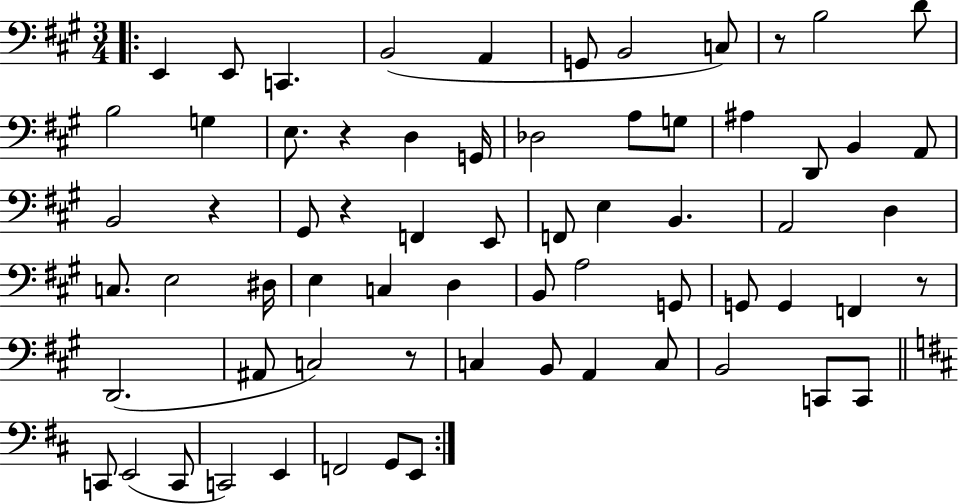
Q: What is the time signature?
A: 3/4